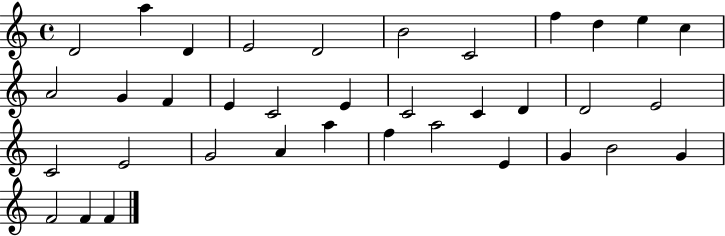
{
  \clef treble
  \time 4/4
  \defaultTimeSignature
  \key c \major
  d'2 a''4 d'4 | e'2 d'2 | b'2 c'2 | f''4 d''4 e''4 c''4 | \break a'2 g'4 f'4 | e'4 c'2 e'4 | c'2 c'4 d'4 | d'2 e'2 | \break c'2 e'2 | g'2 a'4 a''4 | f''4 a''2 e'4 | g'4 b'2 g'4 | \break f'2 f'4 f'4 | \bar "|."
}